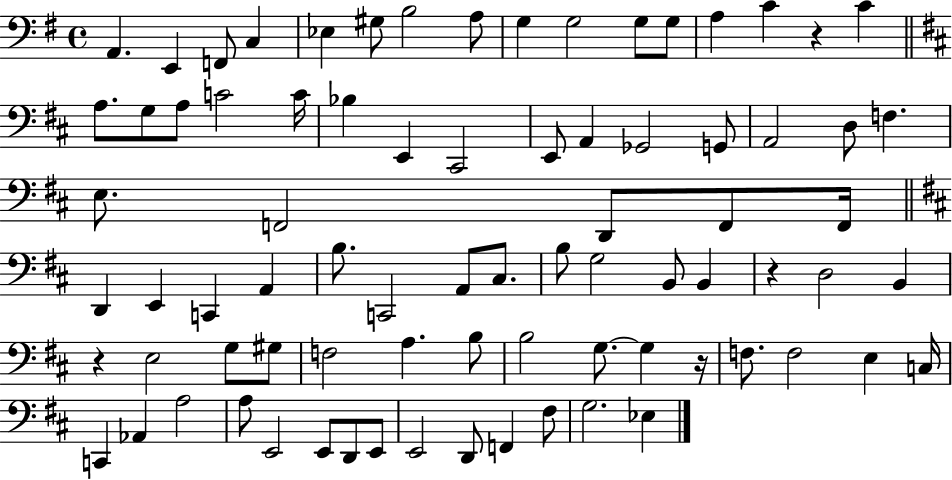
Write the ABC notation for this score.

X:1
T:
M:C
L:1/8
K:G clef=bass
A,,3 E,,2 =F,, C,2 | _E,2 ^G, B,4 A, | G,2 G,4 G, G, | A,2 C2 z2 C2 ||
K:Bm clef=bass
A,3/2 G, A, =C4 =C/2 | _B,2 E,,2 C,,4 | E,, A,,2 _G,,4 =G,, | A,,4 D, =F,3 |
E,3/2 =F,,4 D,, =F,, =F,,/2 ||
K:Bm clef=bass
D,,2 E,,2 =C,,2 A,,2 | B,3/2 =C,,4 A,, ^C,3/2 | B, G,4 B,, B,,2 | z2 D,4 B,,2 |
z2 E,4 G, ^G, | =F,4 A,3 B, | B,4 G,3/2- G,2 z/2 | =F,3/2 =F,4 E,2 =C,/2 |
=C,,2 _A,,2 =A,4 | A, E,,4 E,, D,, E,, | E,,4 D,, =F,,2 ^F, | G,6 _E,2 |]